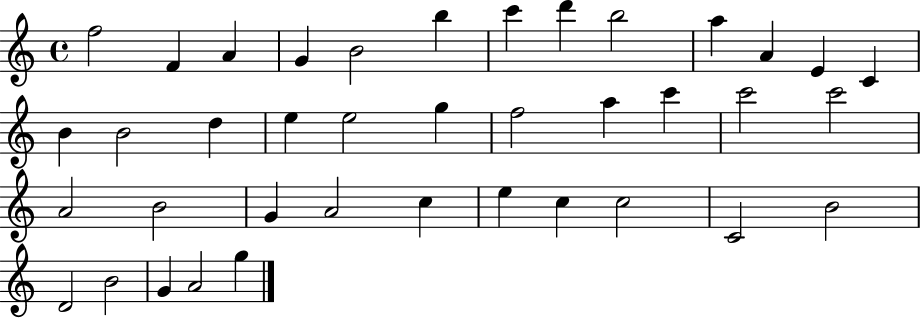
X:1
T:
M:C
L:1/8
K:C
f4 F2 A2 | G2 B4 b2 | c'2 d'2 b4 | a2 A2 E2 C2 |
B2 B4 d2 | e2 e4 g2 | f4 a2 c'2 | c'4 c'4 |
A4 B4 | G2 A4 c2 | e2 c2 c4 | C4 B4 |
D4 B4 | G2 A4 g2 |]